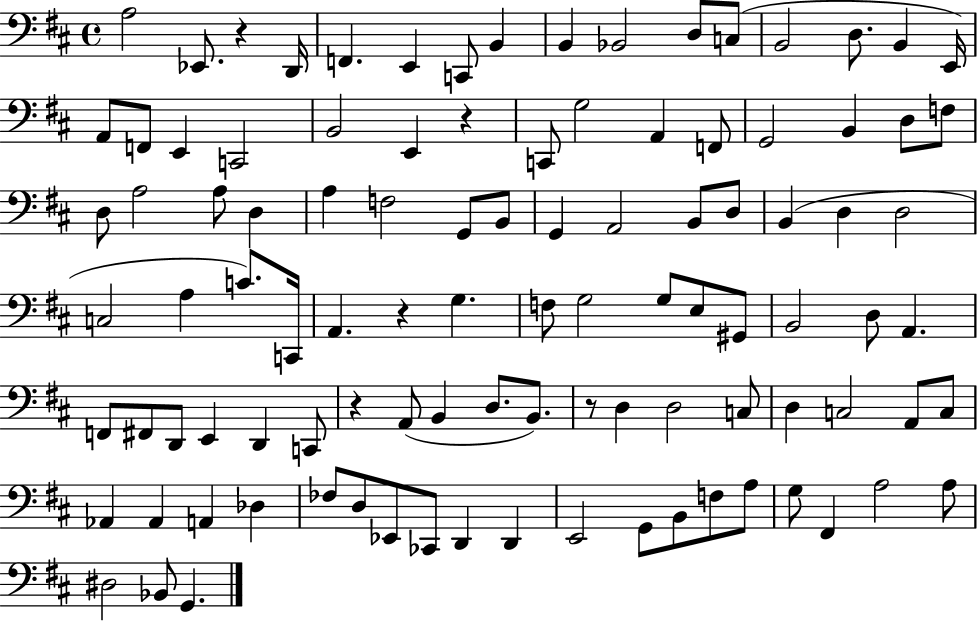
{
  \clef bass
  \time 4/4
  \defaultTimeSignature
  \key d \major
  a2 ees,8. r4 d,16 | f,4. e,4 c,8 b,4 | b,4 bes,2 d8 c8( | b,2 d8. b,4 e,16) | \break a,8 f,8 e,4 c,2 | b,2 e,4 r4 | c,8 g2 a,4 f,8 | g,2 b,4 d8 f8 | \break d8 a2 a8 d4 | a4 f2 g,8 b,8 | g,4 a,2 b,8 d8 | b,4( d4 d2 | \break c2 a4 c'8.) c,16 | a,4. r4 g4. | f8 g2 g8 e8 gis,8 | b,2 d8 a,4. | \break f,8 fis,8 d,8 e,4 d,4 c,8 | r4 a,8( b,4 d8. b,8.) | r8 d4 d2 c8 | d4 c2 a,8 c8 | \break aes,4 aes,4 a,4 des4 | fes8 d8 ees,8 ces,8 d,4 d,4 | e,2 g,8 b,8 f8 a8 | g8 fis,4 a2 a8 | \break dis2 bes,8 g,4. | \bar "|."
}